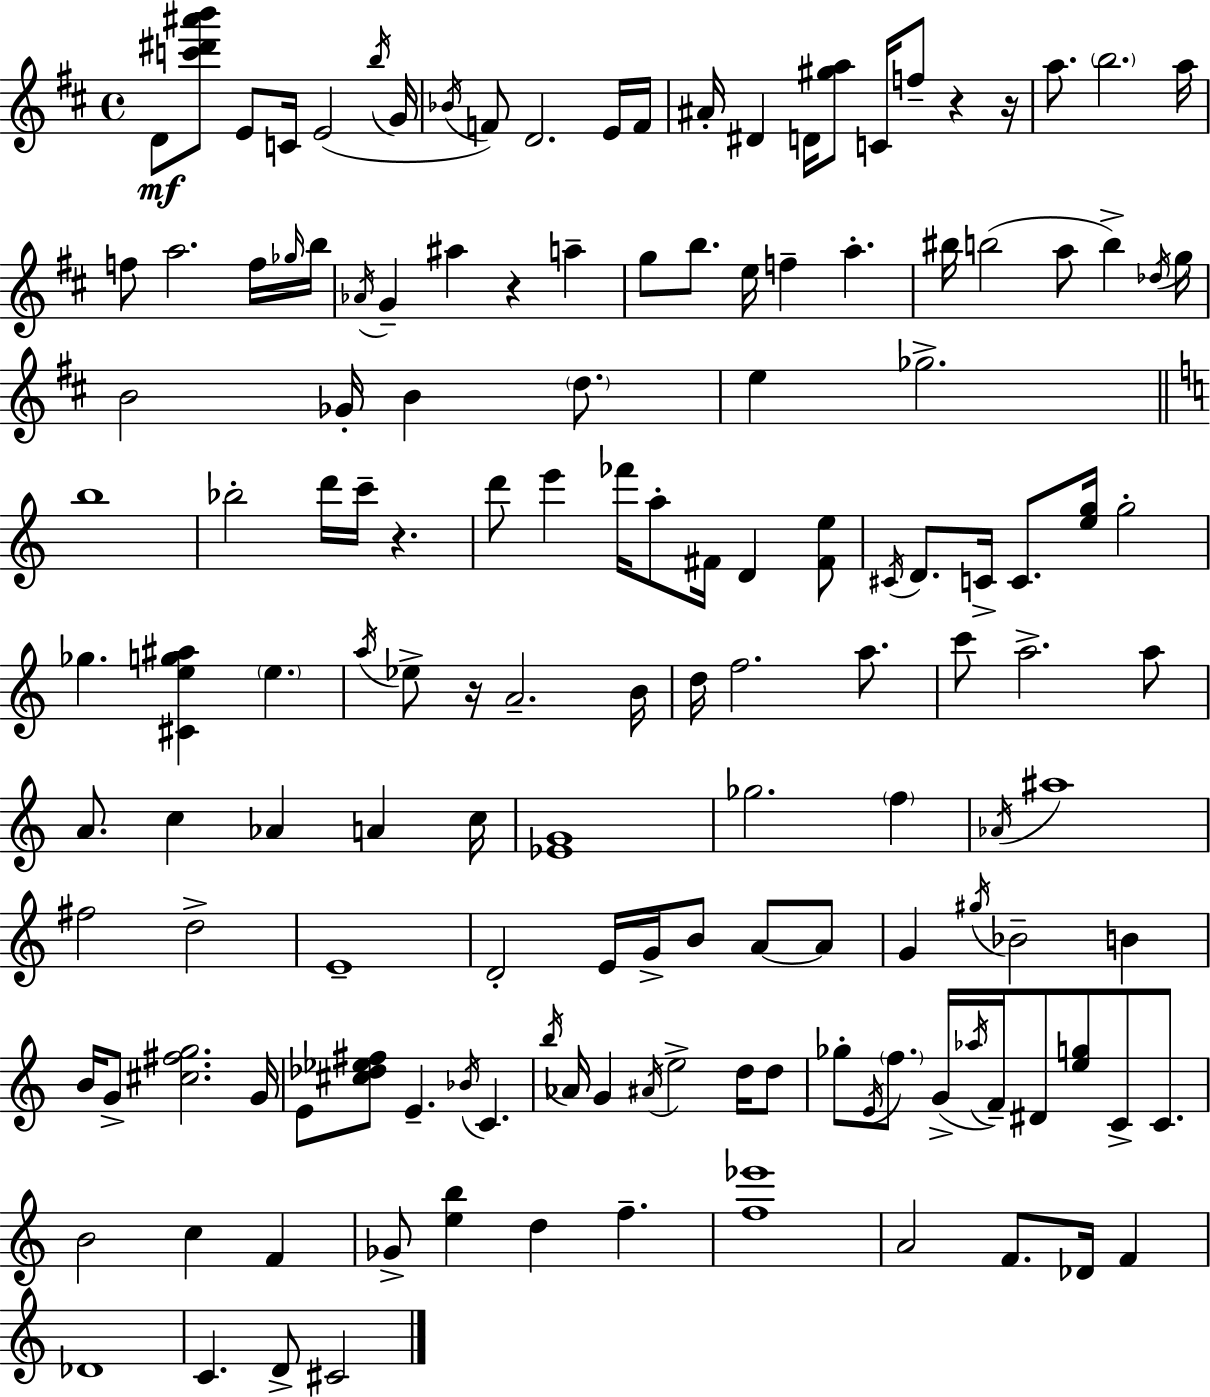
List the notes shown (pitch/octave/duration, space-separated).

D4/e [C6,D#6,A#6,B6]/e E4/e C4/s E4/h {B5/s} G4/s {Bb4/s} F4/e D4/h. E4/s F4/s A#4/s D#4/q D4/s [G#5,A5]/e C4/s F5/e R/q R/s A5/e. B5/h. A5/s F5/e A5/h. F5/s {Gb5/s} B5/s {Ab4/s} G4/q A#5/q R/q A5/q G5/e B5/e. E5/s F5/q A5/q. B#5/s B5/h A5/e B5/q {Db5/s} G5/s B4/h Gb4/s B4/q D5/e. E5/q Gb5/h. B5/w Bb5/h D6/s C6/s R/q. D6/e E6/q Fb6/s A5/e F#4/s D4/q [F#4,E5]/e {C#4/s} D4/e. C4/s C4/e. [E5,G5]/s G5/h Gb5/q. [C#4,E5,G5,A#5]/q E5/q. {A5/s} Eb5/e R/s A4/h. B4/s D5/s F5/h. A5/e. C6/e A5/h. A5/e A4/e. C5/q Ab4/q A4/q C5/s [Eb4,G4]/w Gb5/h. F5/q {Ab4/s} A#5/w F#5/h D5/h E4/w D4/h E4/s G4/s B4/e A4/e A4/e G4/q {G#5/s} Bb4/h B4/q B4/s G4/e [C#5,F#5,G5]/h. G4/s E4/e [C#5,Db5,Eb5,F#5]/e E4/q. {Bb4/s} C4/q. {B5/s} Ab4/s G4/q {A#4/s} E5/h D5/s D5/e Gb5/e {E4/s} F5/e. G4/s {Ab5/s} F4/s D#4/e [E5,G5]/e C4/e C4/e. B4/h C5/q F4/q Gb4/e [E5,B5]/q D5/q F5/q. [F5,Eb6]/w A4/h F4/e. Db4/s F4/q Db4/w C4/q. D4/e C#4/h